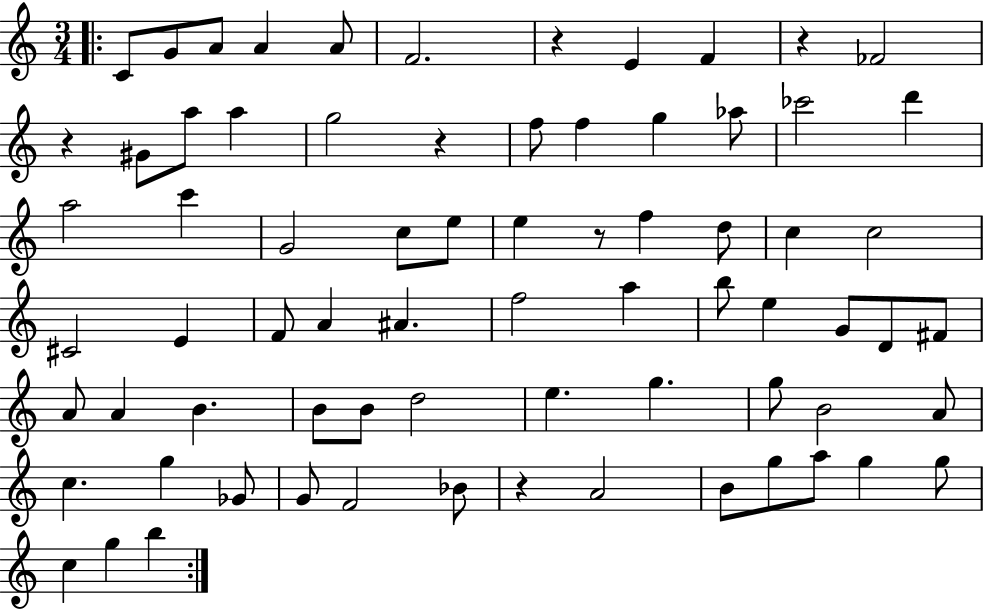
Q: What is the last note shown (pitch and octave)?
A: B5